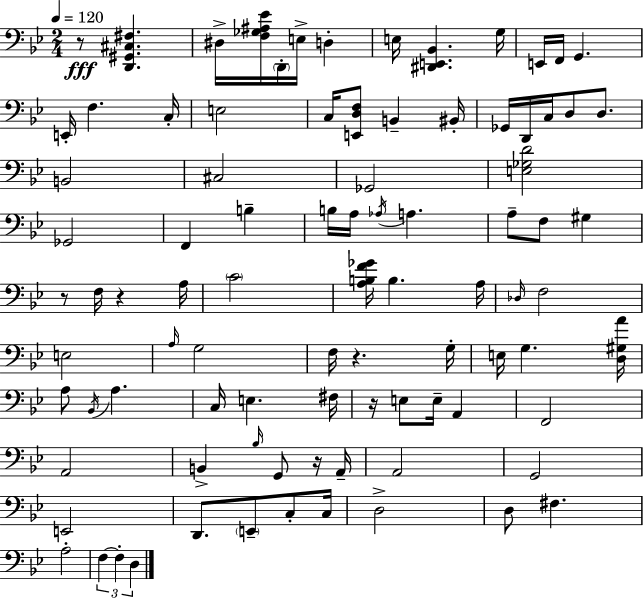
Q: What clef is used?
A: bass